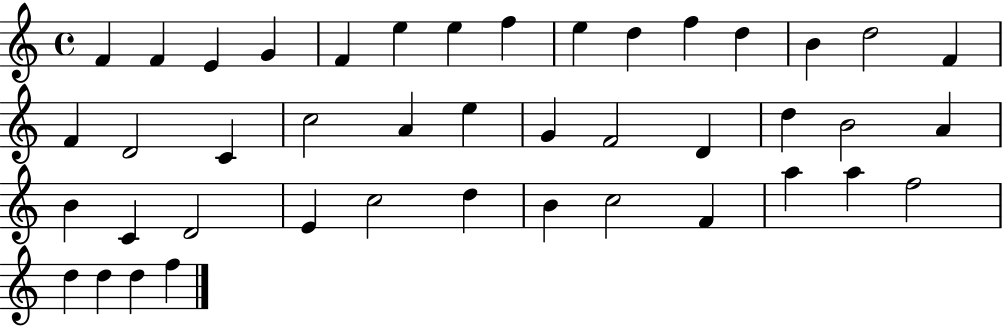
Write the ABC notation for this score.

X:1
T:
M:C
L:1/8
K:C
F2 F2 E2 G2 | F2 e2 e2 f2 | e2 d2 f2 d2 | B2 d4 F2 |
F2 D4 C2 | c4 A2 e2 | G2 F4 D2 | d2 B4 A2 |
B2 C2 D4 | E2 c4 d2 | B2 c4 F2 | a2 a2 f4 |
d2 d2 d2 f2 |]